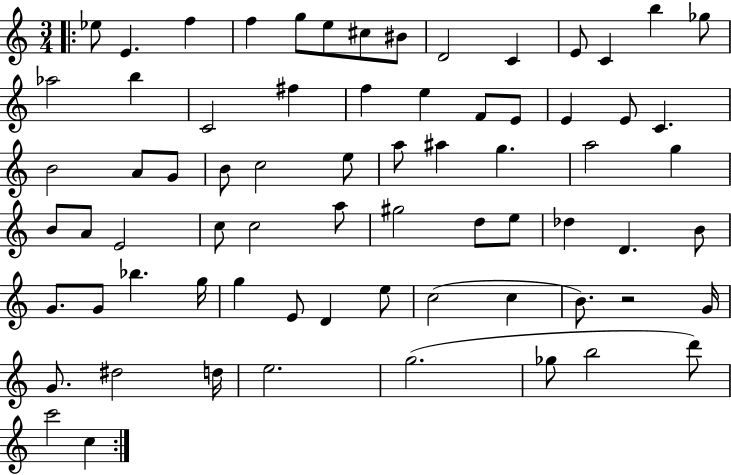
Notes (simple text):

Eb5/e E4/q. F5/q F5/q G5/e E5/e C#5/e B#4/e D4/h C4/q E4/e C4/q B5/q Gb5/e Ab5/h B5/q C4/h F#5/q F5/q E5/q F4/e E4/e E4/q E4/e C4/q. B4/h A4/e G4/e B4/e C5/h E5/e A5/e A#5/q G5/q. A5/h G5/q B4/e A4/e E4/h C5/e C5/h A5/e G#5/h D5/e E5/e Db5/q D4/q. B4/e G4/e. G4/e Bb5/q. G5/s G5/q E4/e D4/q E5/e C5/h C5/q B4/e. R/h G4/s G4/e. D#5/h D5/s E5/h. G5/h. Gb5/e B5/h D6/e C6/h C5/q